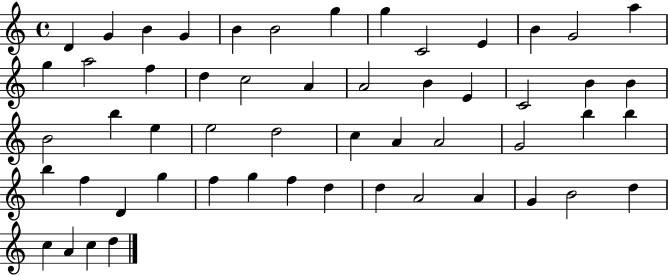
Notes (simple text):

D4/q G4/q B4/q G4/q B4/q B4/h G5/q G5/q C4/h E4/q B4/q G4/h A5/q G5/q A5/h F5/q D5/q C5/h A4/q A4/h B4/q E4/q C4/h B4/q B4/q B4/h B5/q E5/q E5/h D5/h C5/q A4/q A4/h G4/h B5/q B5/q B5/q F5/q D4/q G5/q F5/q G5/q F5/q D5/q D5/q A4/h A4/q G4/q B4/h D5/q C5/q A4/q C5/q D5/q